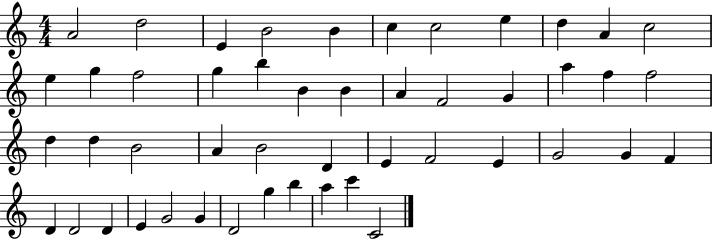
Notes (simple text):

A4/h D5/h E4/q B4/h B4/q C5/q C5/h E5/q D5/q A4/q C5/h E5/q G5/q F5/h G5/q B5/q B4/q B4/q A4/q F4/h G4/q A5/q F5/q F5/h D5/q D5/q B4/h A4/q B4/h D4/q E4/q F4/h E4/q G4/h G4/q F4/q D4/q D4/h D4/q E4/q G4/h G4/q D4/h G5/q B5/q A5/q C6/q C4/h